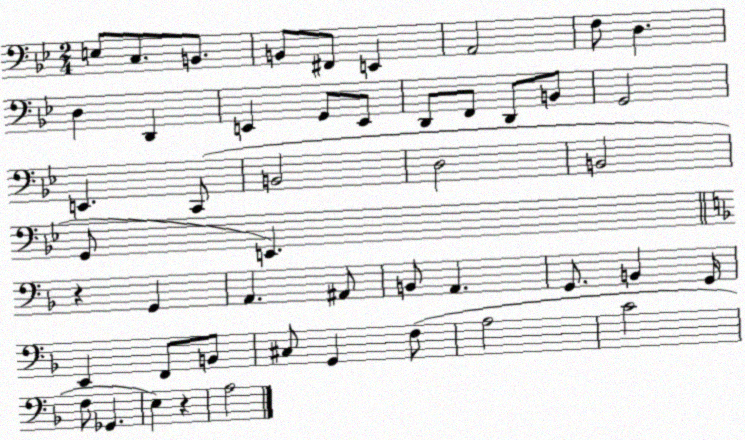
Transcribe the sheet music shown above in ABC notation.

X:1
T:
M:2/4
L:1/8
K:Bb clef=bass
=E, C,3/2 =B,,3/2 | =B,, ^F,, =E,,2 | A,,4 | F, D,3 |
D,2 D,,2 | =E,,2 G,, =E,, | D,, F,, D,, =B,, | G,,4 |
=E,,3 (C,, | =B,,4 | D,4 | =B,,4 |
G,, =E,,3) ||
K:F clef=bass
z2 G,,2 | A,,3 ^A,, | =B,, A,,3 | G,,3/2 =B,,2 G,,/2 |
E,,2 F,, =B,, | ^C, G,,2 (F, | A,4 | C4 |
F, _G,,3 | E,2) z2 | A,4 |]